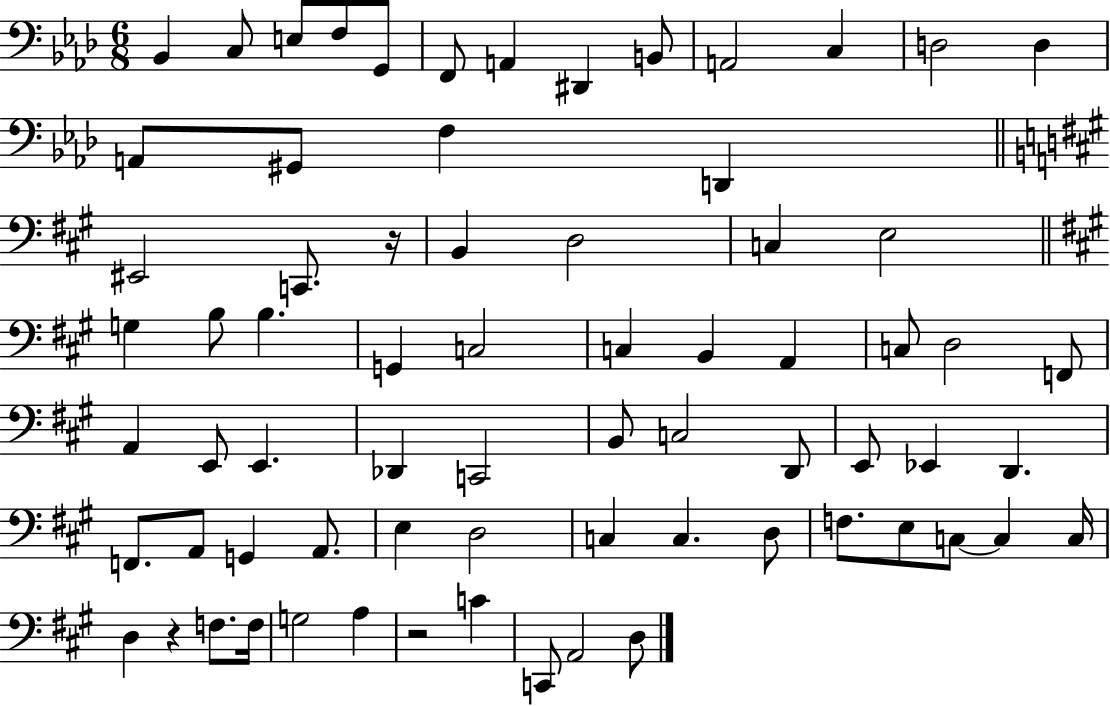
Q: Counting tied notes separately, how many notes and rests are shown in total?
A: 71